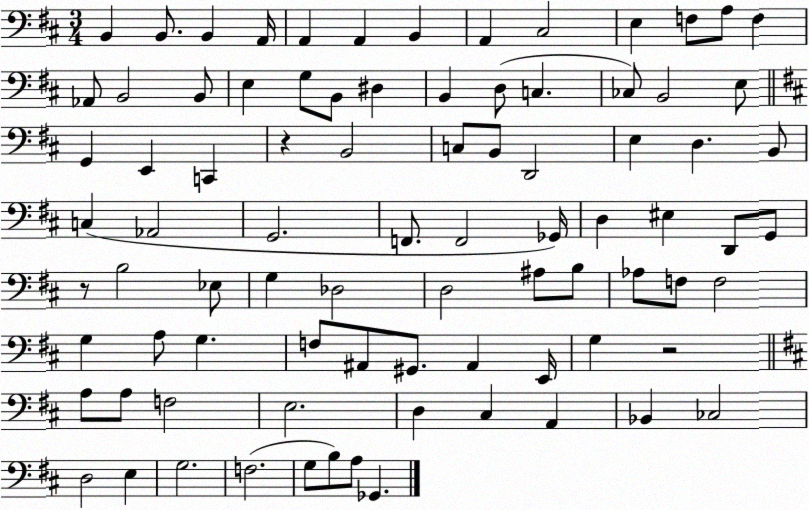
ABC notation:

X:1
T:
M:3/4
L:1/8
K:D clef=bass
B,,2 B,,3/2 B,,2 A,,/2 | A,,2 A,,2 B,,2 | A,,2 C,4 | E,2 =F, A, =F,2 |
_A,, B,,4 B,, | E,2 G, B,, ^D,2 | B,,2 (D, =C,3 | _C,) B,,4 E, ||
K:D clef=bass
G,,2 E,,2 =C,,2 | z2 B,,4 | =C, B,, D,,4 | E,2 D,3 B,, |
(=C,2 _A,,4 | G,,6 | =F,,3/2 =F,,4 _G,,/2) | D,2 ^E,2 D,, G,, |
z B,4 _E, | G,2 _D,4 | D,4 ^A, B, | _A, =F, =F,4 |
G,2 A, G,3 | =F, ^A,, ^G,,3/2 ^A,,2 E,,/2 | G,2 z4 ||
K:D clef=bass
A, A, =F,4 | E,6 | D,2 C,2 A,,2 | _B,,2 _C,4 |
D,4 E,2 | G,6 | (=F,6 | G, B,) A, _G,,3 |]